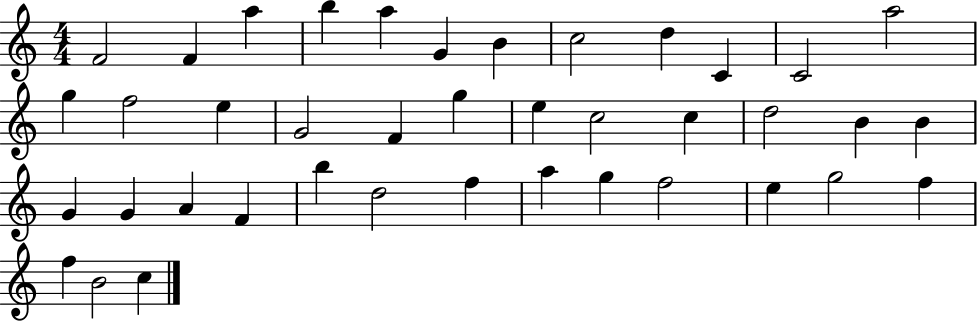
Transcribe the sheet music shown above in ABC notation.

X:1
T:
M:4/4
L:1/8
K:C
F4 F2 a2 | b2 a2 G2 B2 | c4 d2 C2 | C4 a4 |
g2 f4 e2 | G4 F2 g2 | e2 c4 c2 | d4 B2 B2 |
G2 G2 A2 F2 | b2 d4 f2 | a2 g2 f4 | e2 g4 f2 |
f2 B4 c2 |]